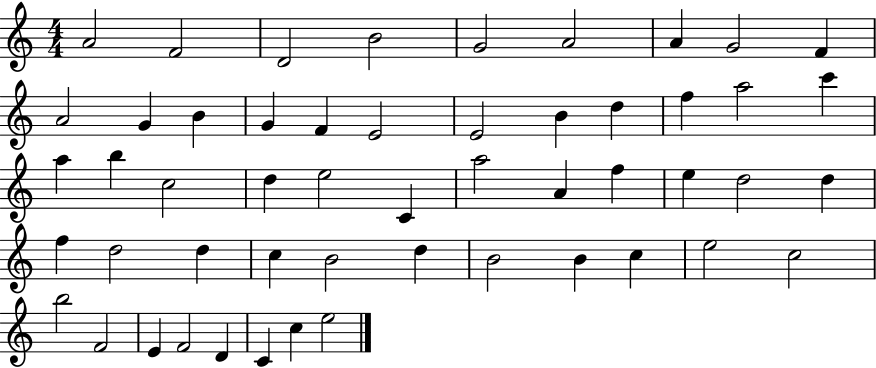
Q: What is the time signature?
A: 4/4